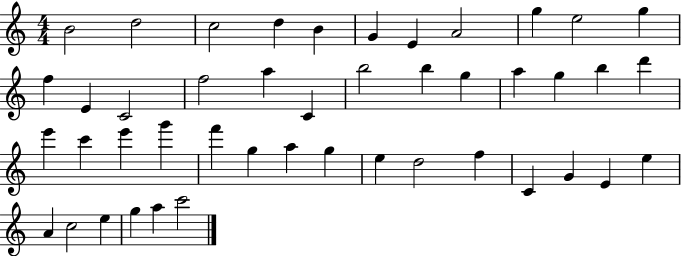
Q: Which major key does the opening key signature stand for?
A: C major